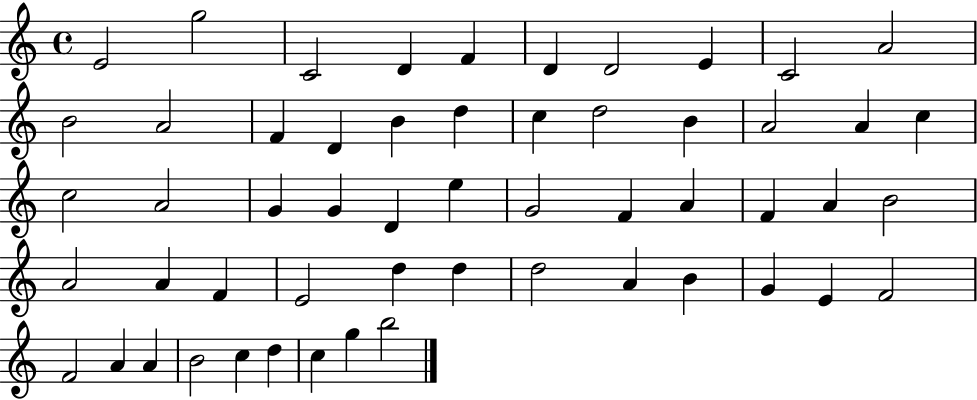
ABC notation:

X:1
T:
M:C
L:1/8
K:C
E4 g4 | C4 D2 F2 | D2 D4 E2 | C4 A4 |
B4 A4 | F2 D2 B2 d2 | c2 d4 B2 | A4 A2 c2 |
c4 A4 | G2 G2 D2 e2 | G4 F2 A2 | F2 A2 B4 |
A4 A2 F2 | E4 d2 d2 | d4 A2 B2 | G2 E2 F4 |
F4 A2 A2 | B4 c2 d2 | c2 g2 b4 |]